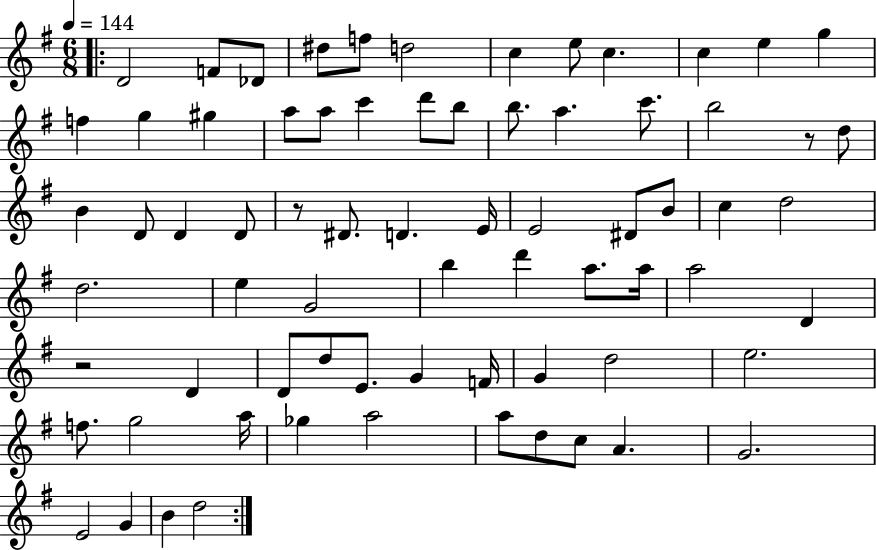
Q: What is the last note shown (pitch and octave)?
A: D5